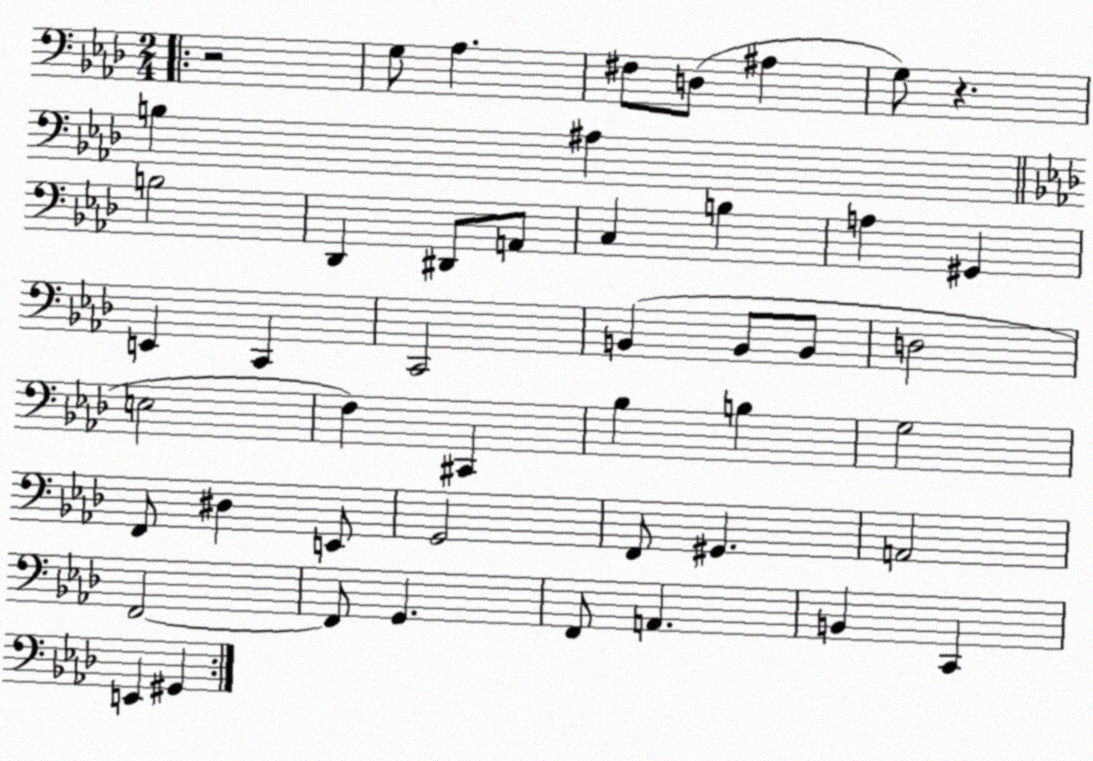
X:1
T:
M:2/4
L:1/8
K:Ab clef=bass
|: z4 | G, A,3 | ^F, (=D, ^A,2 | G,) z3 |
=B,2 ^A,2 ||
K:Fm clef=bass
=B,4 | D,,2 ^D,, =A,, | C,2 =B,2 | =A,2 ^G,,2 |
=E,,2 C,,2 | C,,4 | (=B,,2 =B,, =B,, | =D,4 |
=E,4 | F,2) ^C,,2 | B,2 =B,2 | G,4 |
F,, ^D,2 =E,, | G,,4 | F,, ^G,,3 | =A,,4 |
F,,4- | F,, G,,3 | F,, =A,,3 | =B,,2 C,,2 |
=E,,2 ^G,,2 :|